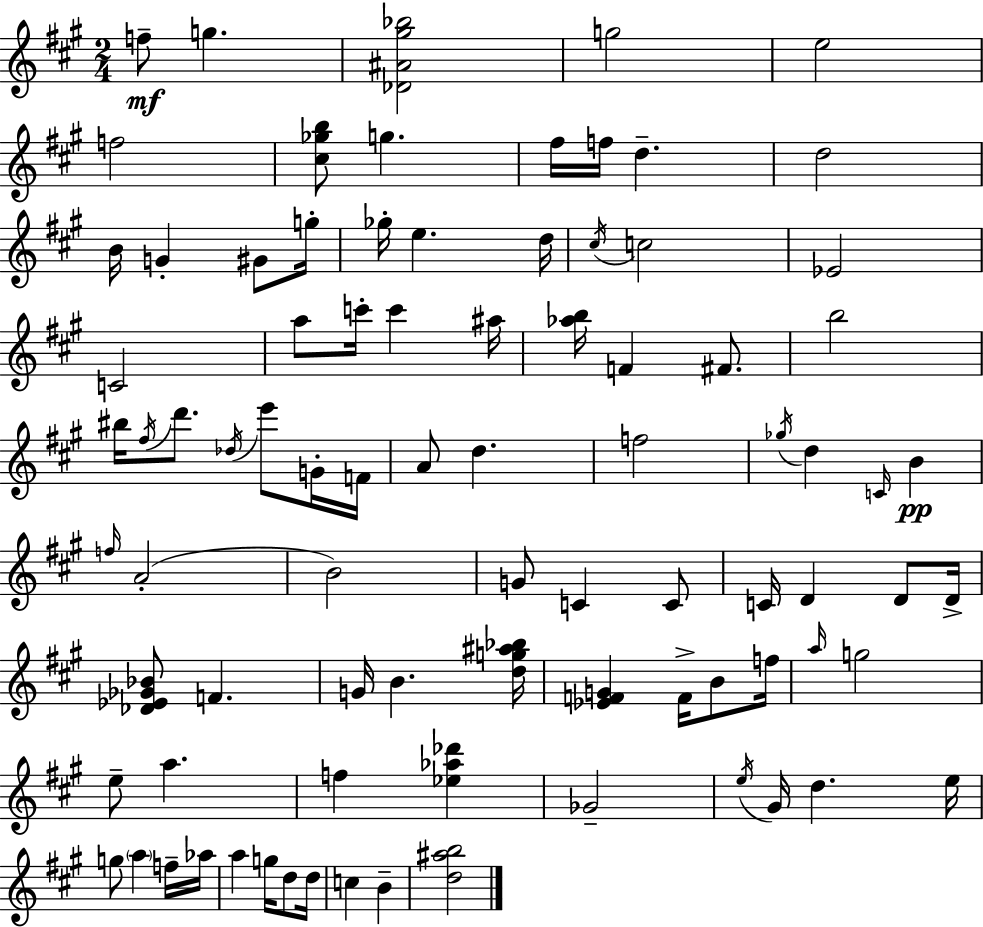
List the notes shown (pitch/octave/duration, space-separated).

F5/e G5/q. [Db4,A#4,G#5,Bb5]/h G5/h E5/h F5/h [C#5,Gb5,B5]/e G5/q. F#5/s F5/s D5/q. D5/h B4/s G4/q G#4/e G5/s Gb5/s E5/q. D5/s {C#5/s} C5/h Eb4/h C4/h A5/e C6/s C6/q A#5/s [Ab5,B5]/s F4/q F#4/e. B5/h B#5/s {F#5/s} D6/e. {Db5/s} E6/e G4/s F4/s A4/e D5/q. F5/h {Gb5/s} D5/q {C4/s} B4/q {F5/s} A4/h B4/h G4/e C4/q C4/e C4/s D4/q D4/e D4/s [Db4,Eb4,Gb4,Bb4]/e F4/q. G4/s B4/q. [D5,G5,A#5,Bb5]/s [Eb4,F4,G4]/q F4/s B4/e F5/s {A5/s} G5/h E5/e A5/q. F5/q [Eb5,Ab5,Db6]/q Gb4/h {E5/s} G#4/s D5/q. E5/s G5/e A5/q F5/s Ab5/s A5/q G5/s D5/e D5/s C5/q B4/q [D5,A#5,B5]/h